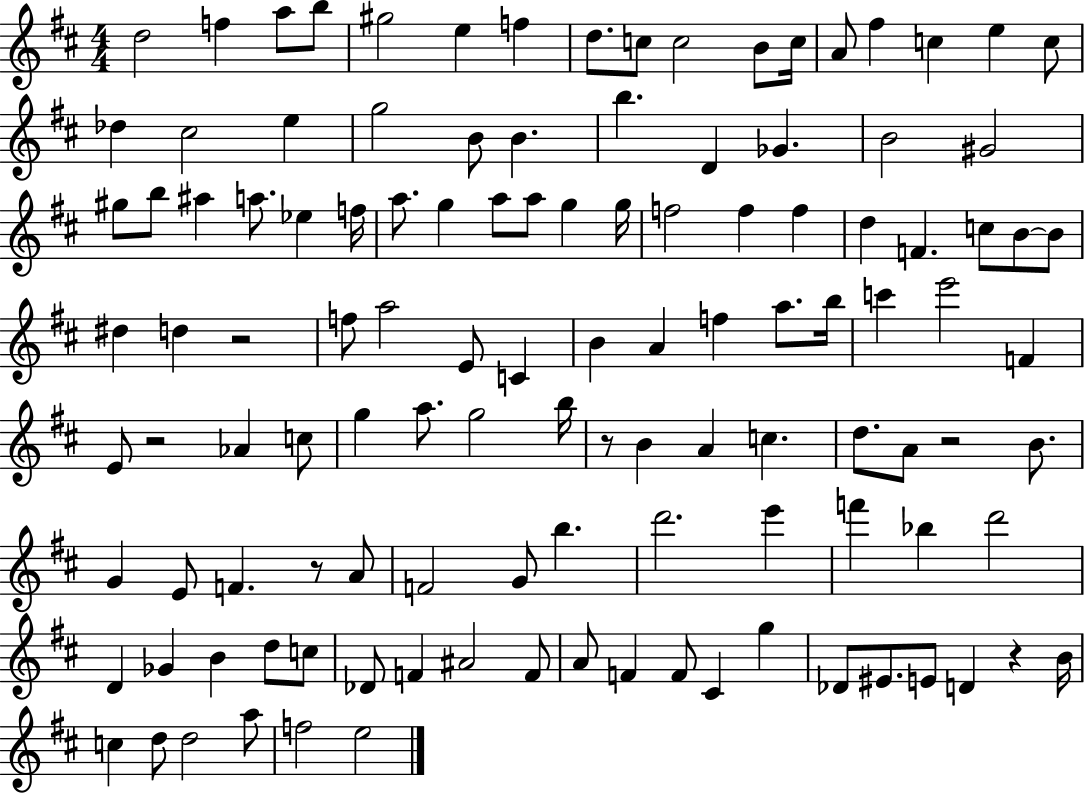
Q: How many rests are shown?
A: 6